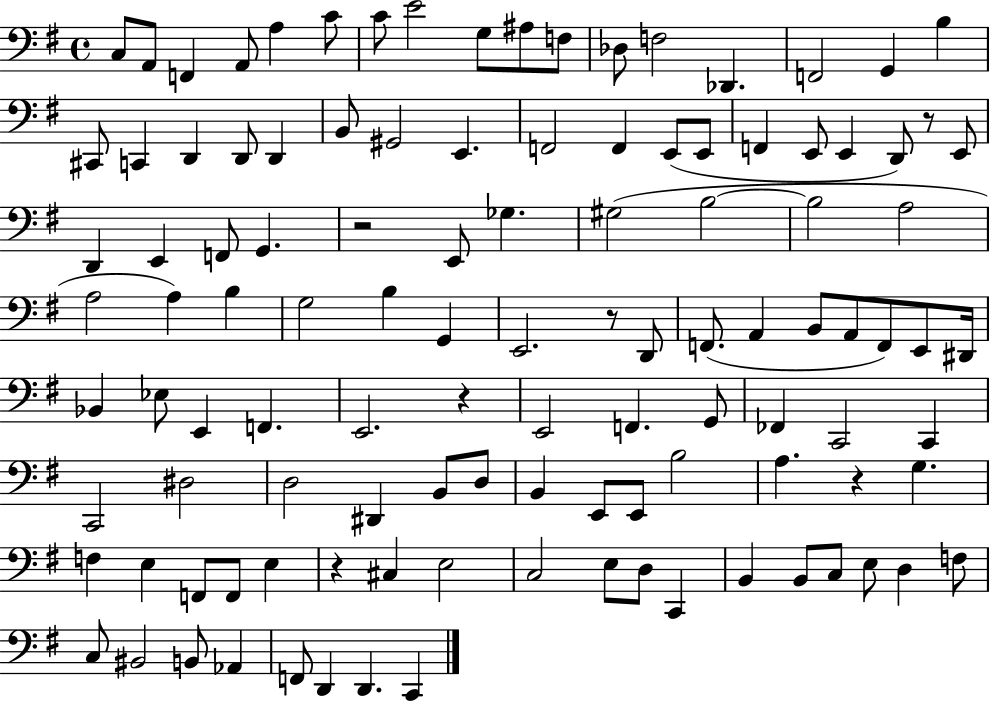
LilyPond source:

{
  \clef bass
  \time 4/4
  \defaultTimeSignature
  \key g \major
  c8 a,8 f,4 a,8 a4 c'8 | c'8 e'2 g8 ais8 f8 | des8 f2 des,4. | f,2 g,4 b4 | \break cis,8 c,4 d,4 d,8 d,4 | b,8 gis,2 e,4. | f,2 f,4 e,8( e,8 | f,4 e,8 e,4 d,8) r8 e,8 | \break d,4 e,4 f,8 g,4. | r2 e,8 ges4. | gis2( b2~ | b2 a2 | \break a2 a4) b4 | g2 b4 g,4 | e,2. r8 d,8 | f,8.( a,4 b,8 a,8 f,8) e,8 dis,16 | \break bes,4 ees8 e,4 f,4. | e,2. r4 | e,2 f,4. g,8 | fes,4 c,2 c,4 | \break c,2 dis2 | d2 dis,4 b,8 d8 | b,4 e,8 e,8 b2 | a4. r4 g4. | \break f4 e4 f,8 f,8 e4 | r4 cis4 e2 | c2 e8 d8 c,4 | b,4 b,8 c8 e8 d4 f8 | \break c8 bis,2 b,8 aes,4 | f,8 d,4 d,4. c,4 | \bar "|."
}